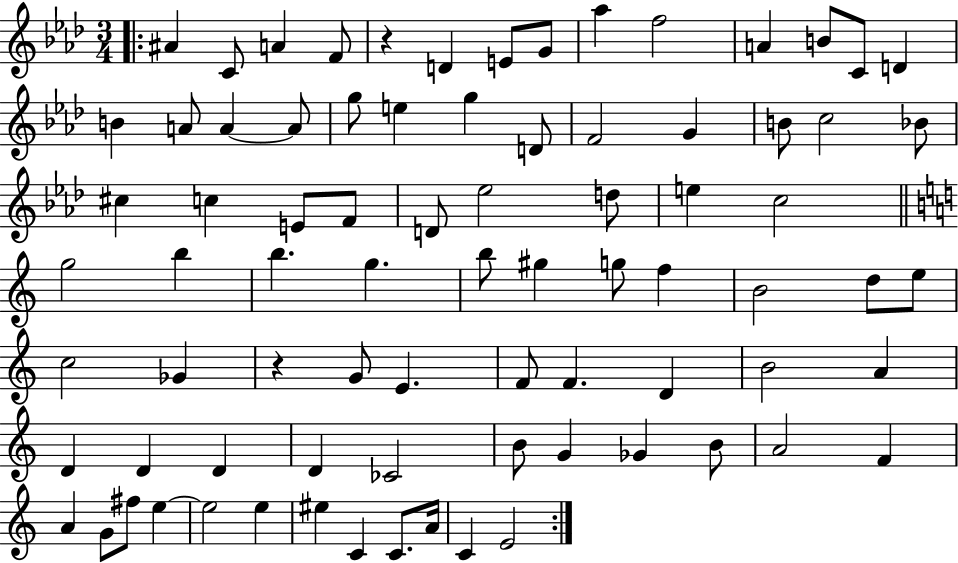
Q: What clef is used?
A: treble